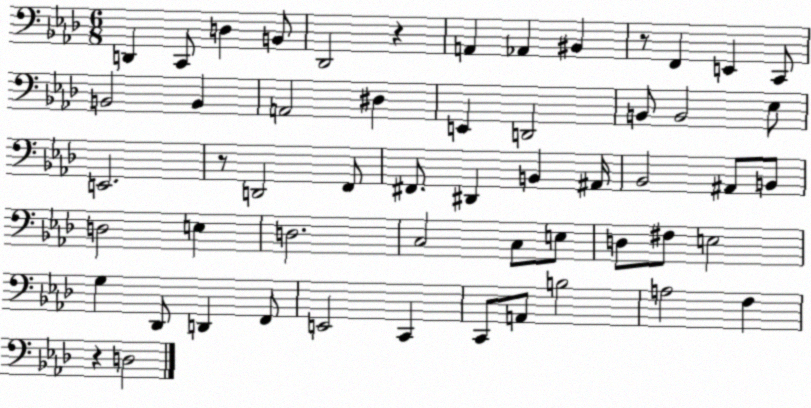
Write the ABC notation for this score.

X:1
T:
M:6/8
L:1/8
K:Ab clef=bass
=D,,2 C,, =D,2 =B,, | D,,4 z2 | =A,,2 _A,,2 ^B,,2 | z F,,2 =E,,2 C,, |
=B,,4 =B,,2 | =A,,4 ^D,2 | =E,,2 =D,,4 | =B,, =B,,4 E, |
=E,,6 | z =D,,4 F,, | ^F,,3/2 ^D,,2 =B,,2 ^A,,/2 | B,,4 ^A,, =B,, |
=D,4 =E,2 | =D,6 | C,4 C, =E, | =D, ^F, =E,4 |
G,2 D,, =D,,2 F,, | =E,,4 C,,2 | C,, =A,, =B,4 | =A,4 F,2 |
z2 =D,4 |]